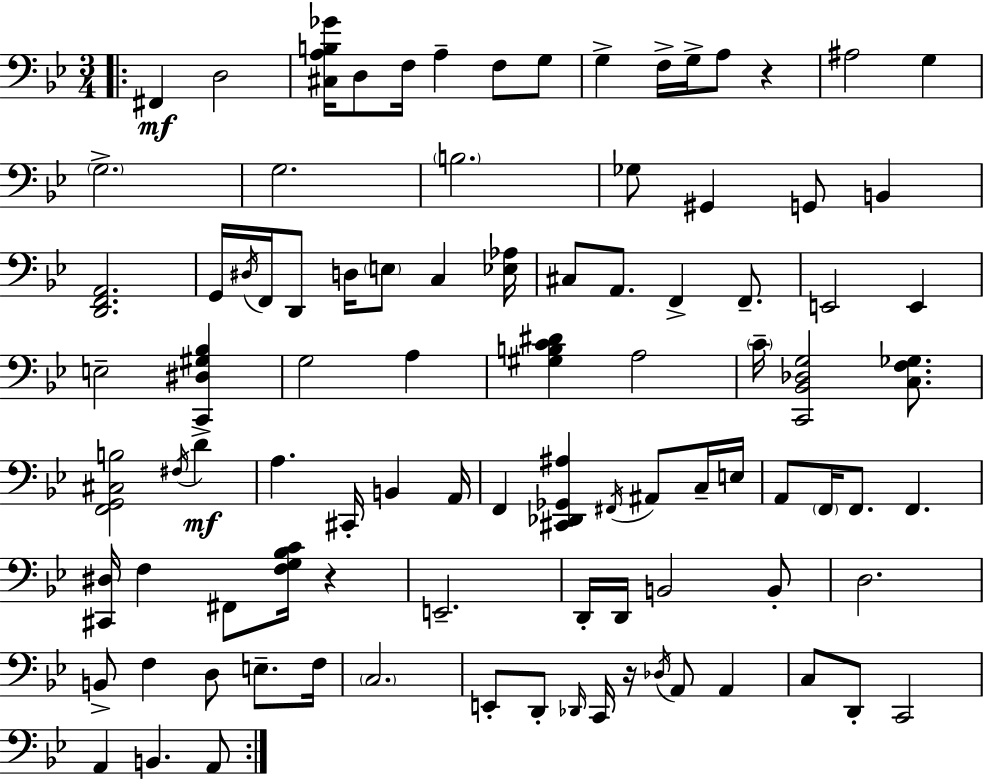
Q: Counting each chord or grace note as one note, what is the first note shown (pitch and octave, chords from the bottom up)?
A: F#2